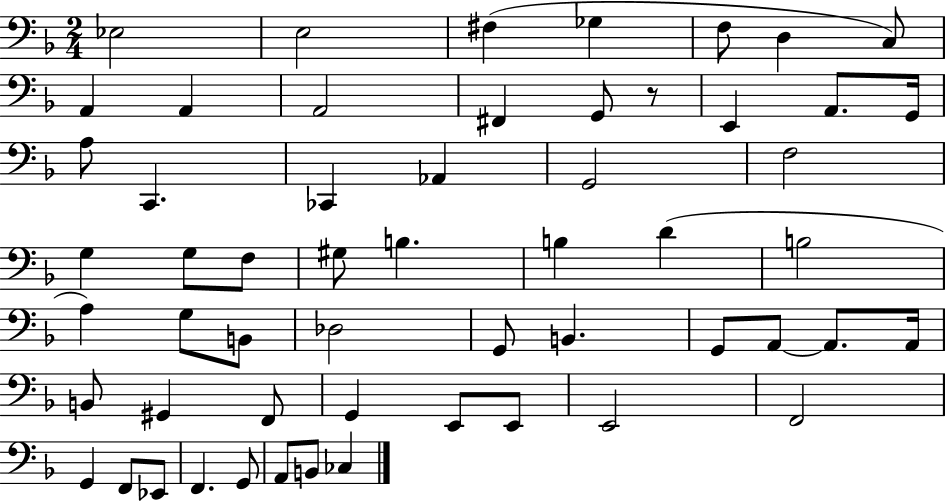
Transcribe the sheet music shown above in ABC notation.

X:1
T:
M:2/4
L:1/8
K:F clef=bass
_E,4 | E,4 | (^F,2 _G,2 | F, D,2 C,) |
A,,2 A,,2 | A,,4 | ^F,,2 G,, z | E,,2 A,,3/2 G,,/2 |
A, C,,3 | _C,,2 _A,,2 | G,,4 | F,4 |
G,2 G, F, | ^G, =B,3 | =B,2 (D2 | =B,4 |
A,2) G, =B,, | _D,4 | G,, =B,,3 | G,, A,,- A,,3/2 A,,/2 |
=B,, ^G,,2 F,, | G,,2 E,, E,, | E,,4 | F,,4 |
G,,2 F,, _E,, | F,,3 G,, | A,, =B,, _C,2 |]